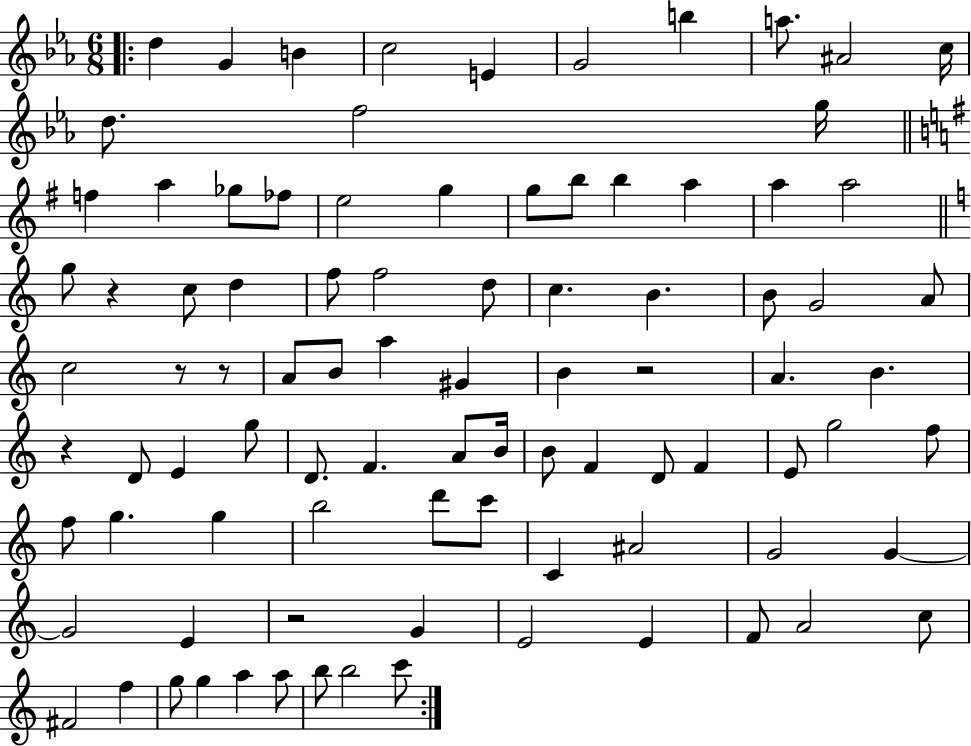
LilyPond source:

{
  \clef treble
  \numericTimeSignature
  \time 6/8
  \key ees \major
  \repeat volta 2 { \bar ".|:" d''4 g'4 b'4 | c''2 e'4 | g'2 b''4 | a''8. ais'2 c''16 | \break d''8. f''2 g''16 | \bar "||" \break \key e \minor f''4 a''4 ges''8 fes''8 | e''2 g''4 | g''8 b''8 b''4 a''4 | a''4 a''2 | \break \bar "||" \break \key c \major g''8 r4 c''8 d''4 | f''8 f''2 d''8 | c''4. b'4. | b'8 g'2 a'8 | \break c''2 r8 r8 | a'8 b'8 a''4 gis'4 | b'4 r2 | a'4. b'4. | \break r4 d'8 e'4 g''8 | d'8. f'4. a'8 b'16 | b'8 f'4 d'8 f'4 | e'8 g''2 f''8 | \break f''8 g''4. g''4 | b''2 d'''8 c'''8 | c'4 ais'2 | g'2 g'4~ | \break g'2 e'4 | r2 g'4 | e'2 e'4 | f'8 a'2 c''8 | \break fis'2 f''4 | g''8 g''4 a''4 a''8 | b''8 b''2 c'''8 | }
}